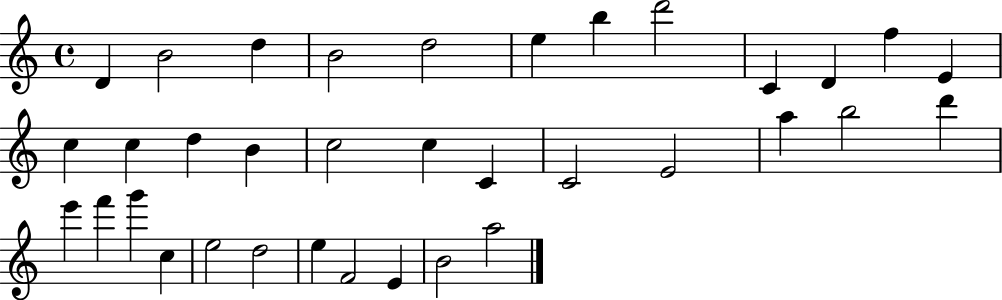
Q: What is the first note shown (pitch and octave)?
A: D4